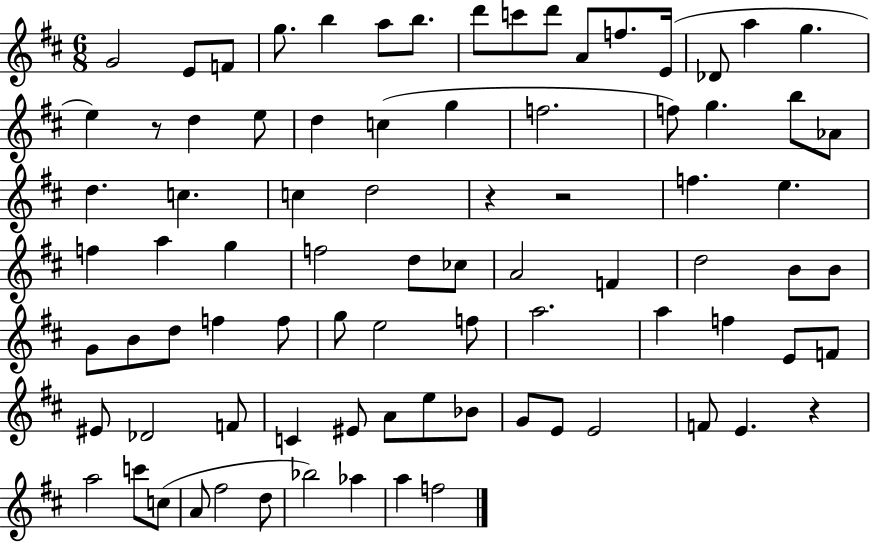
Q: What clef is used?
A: treble